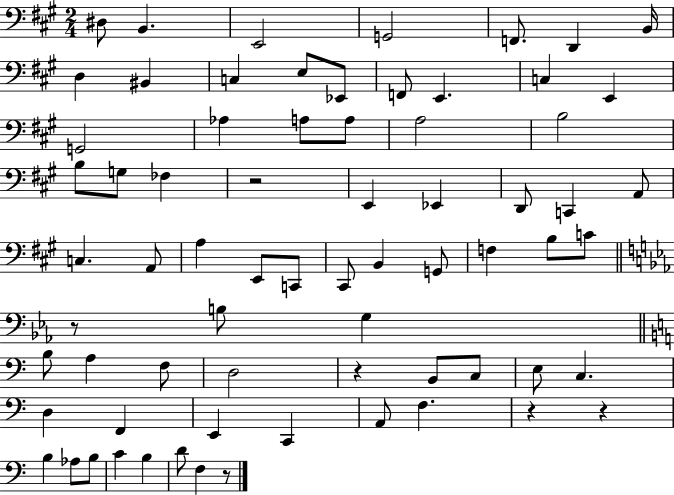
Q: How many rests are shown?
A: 6